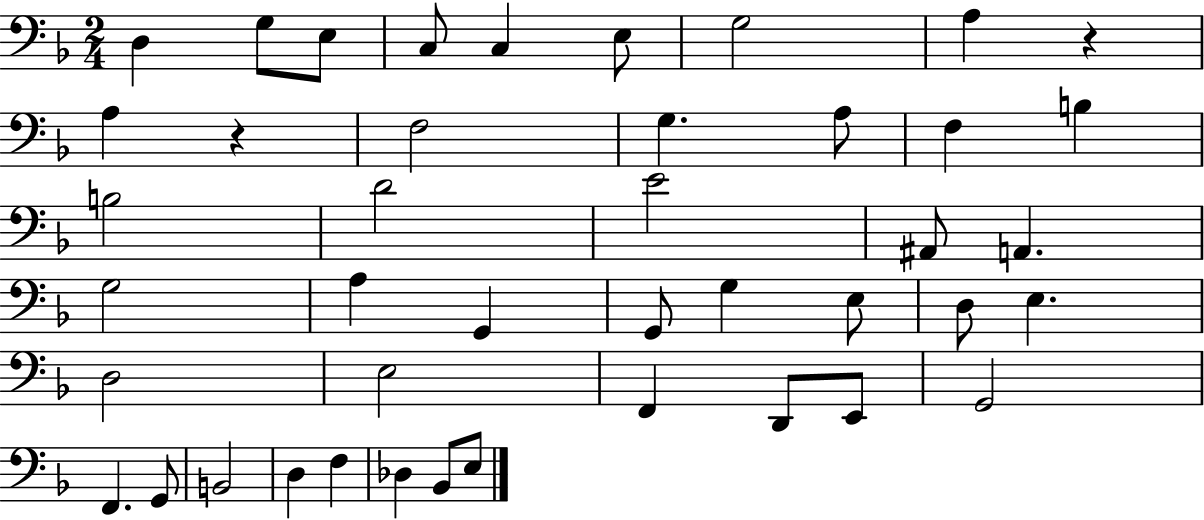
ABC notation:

X:1
T:
M:2/4
L:1/8
K:F clef=bass
D,2 G, E, | C, C,2 E, | G,4 | A,2 z2 |
A,2 z2 | F,4 | G,3 A, | F,2 =B,2 |
=B,4 | D4 | E4 | ^A,, =A,,3 |
G,4 | A,2 G,,2 | G,, G,2 E, | D, E,3 |
D,4 | E,4 | F,,2 D,, E,, | G,,4 |
F,,3 G,, | =B,,4 | D,2 F,2 | _D,2 B,, E, |]